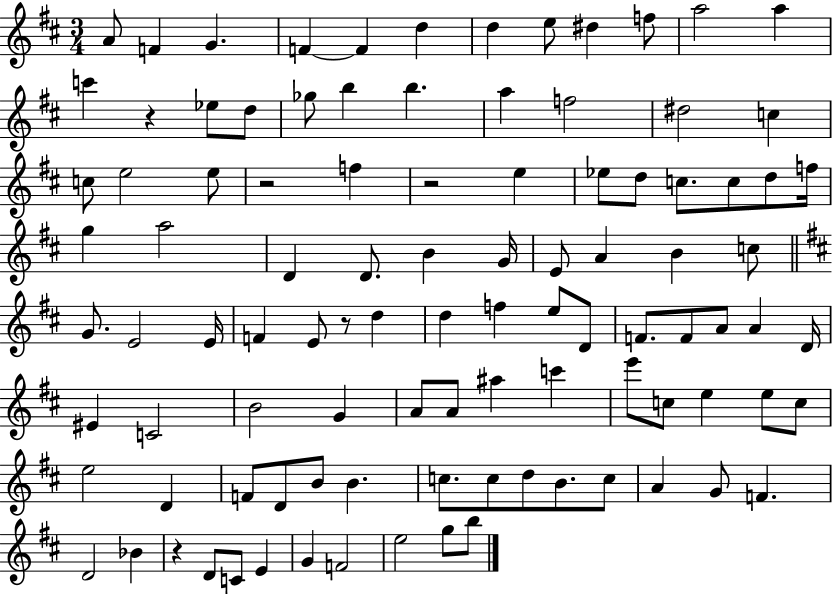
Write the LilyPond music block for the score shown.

{
  \clef treble
  \numericTimeSignature
  \time 3/4
  \key d \major
  a'8 f'4 g'4. | f'4~ f'4 d''4 | d''4 e''8 dis''4 f''8 | a''2 a''4 | \break c'''4 r4 ees''8 d''8 | ges''8 b''4 b''4. | a''4 f''2 | dis''2 c''4 | \break c''8 e''2 e''8 | r2 f''4 | r2 e''4 | ees''8 d''8 c''8. c''8 d''8 f''16 | \break g''4 a''2 | d'4 d'8. b'4 g'16 | e'8 a'4 b'4 c''8 | \bar "||" \break \key d \major g'8. e'2 e'16 | f'4 e'8 r8 d''4 | d''4 f''4 e''8 d'8 | f'8. f'8 a'8 a'4 d'16 | \break eis'4 c'2 | b'2 g'4 | a'8 a'8 ais''4 c'''4 | e'''8 c''8 e''4 e''8 c''8 | \break e''2 d'4 | f'8 d'8 b'8 b'4. | c''8. c''8 d''8 b'8. c''8 | a'4 g'8 f'4. | \break d'2 bes'4 | r4 d'8 c'8 e'4 | g'4 f'2 | e''2 g''8 b''8 | \break \bar "|."
}